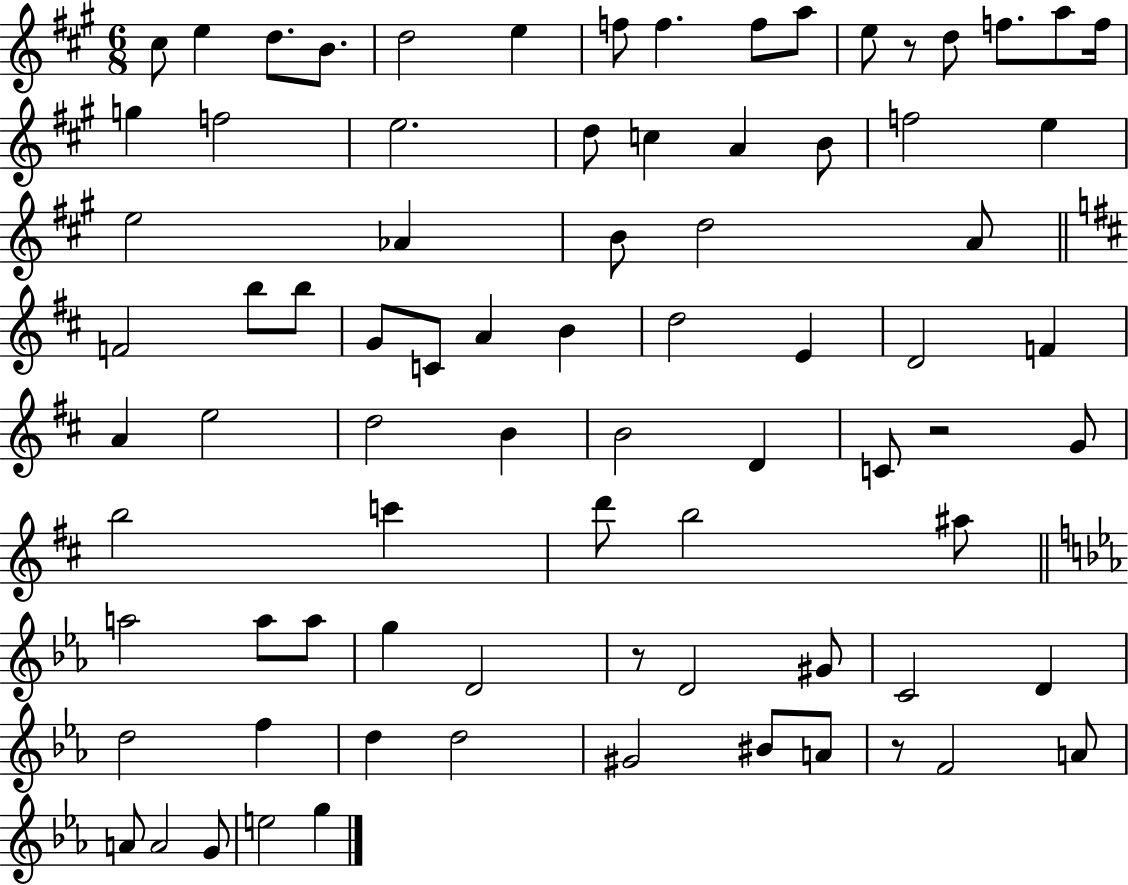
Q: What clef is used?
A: treble